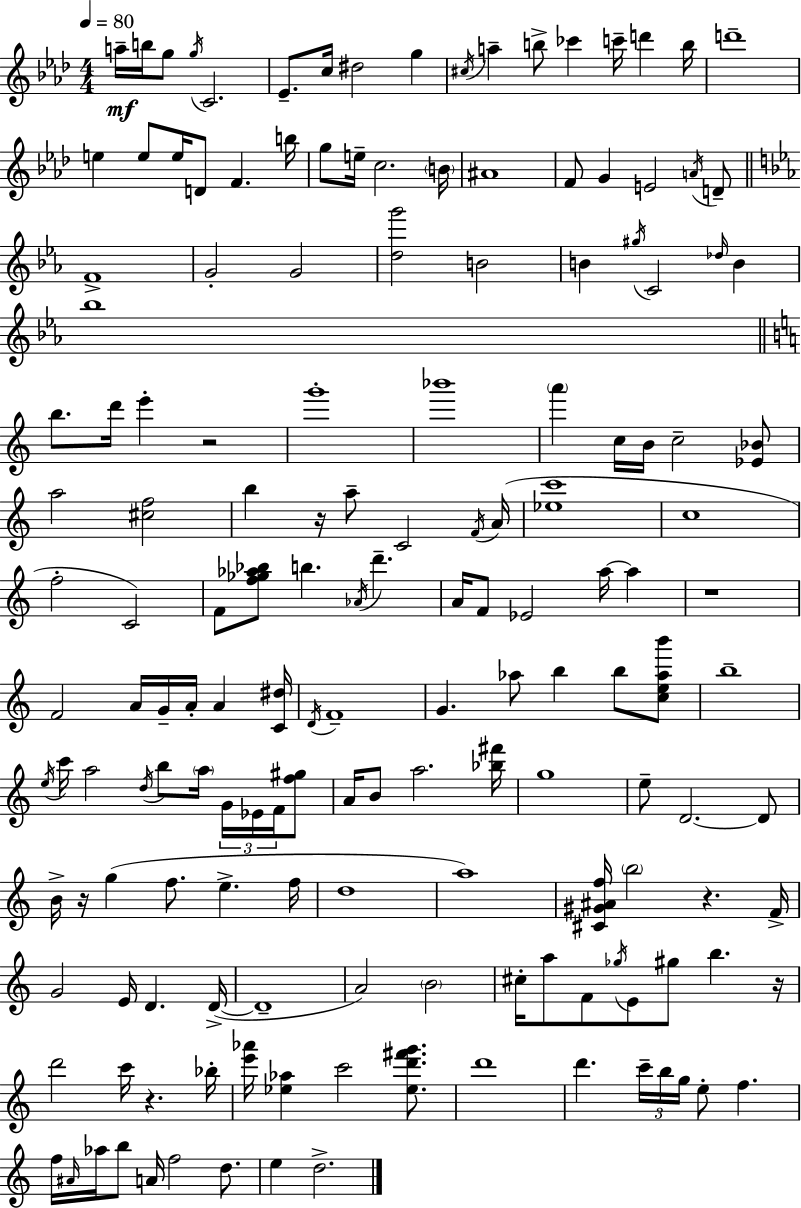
A5/s B5/s G5/e {G5/s} C4/h. Eb4/e. C5/s D#5/h G5/q {C#5/s} A5/q B5/e Cb6/q C6/s D6/q B5/s D6/w E5/q E5/e E5/s D4/e F4/q. B5/s G5/e E5/s C5/h. B4/s A#4/w F4/e G4/q E4/h {A4/s} D4/e F4/w G4/h G4/h [D5,G6]/h B4/h B4/q {G#5/s} C4/h {Db5/s} B4/q Bb5/w B5/e. D6/s E6/q R/h G6/w Bb6/w A6/q C5/s B4/s C5/h [Eb4,Bb4]/e A5/h [C#5,F5]/h B5/q R/s A5/e C4/h {F4/s} A4/s [Eb5,C6]/w C5/w F5/h C4/h F4/e [F5,Gb5,Ab5,Bb5]/e B5/q. {Ab4/s} D6/q. A4/s F4/e Eb4/h A5/s A5/q R/w F4/h A4/s G4/s A4/s A4/q [C4,D#5]/s {D4/s} F4/w G4/q. Ab5/e B5/q B5/e [C5,E5,Ab5,B6]/e B5/w {E5/s} C6/s A5/h {D5/s} B5/e A5/s 3(G4/s Eb4/s F4/s) [F5,G#5]/e A4/s B4/e A5/h. [Bb5,F#6]/s G5/w E5/e D4/h. D4/e B4/s R/s G5/q F5/e. E5/q. F5/s D5/w A5/w [C#4,G#4,A#4,F5]/s B5/h R/q. F4/s G4/h E4/s D4/q. D4/s D4/w A4/h B4/h C#5/s A5/e F4/e {Gb5/s} E4/e G#5/e B5/q. R/s D6/h C6/s R/q. Bb5/s [E6,Ab6]/s [Eb5,Ab5]/q C6/h [Eb5,D6,F#6,G6]/e. D6/w D6/q. 3(C6/s B5/s G5/s) E5/e F5/q. F5/s {A#4/s} Ab5/s B5/e A4/s F5/h D5/e. E5/q D5/h.